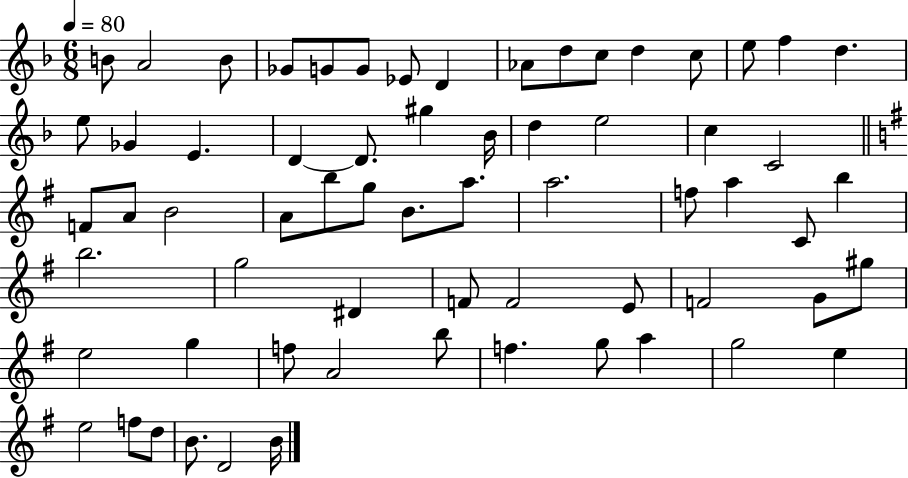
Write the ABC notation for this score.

X:1
T:
M:6/8
L:1/8
Q:1/4=80
K:F
=B A4 =B | _G =G =G _E D2 | _A d c d2 c | e f2 d3 |
e _G2 E3 | D2- D3/2 ^g2 B/2 | d2 e4 | c2 C4 ||
K:Em
=F A B4 | A b g B3/2 a3/2 | a6 | =f a2 C b2 |
b6 | g4 ^D2 | =F =F4 E | =F4 G ^g |
e4 g2 | =f A4 b | =f3 g a2 | g4 e2 |
e4 =f d | B3/2 D4 B/2 |]